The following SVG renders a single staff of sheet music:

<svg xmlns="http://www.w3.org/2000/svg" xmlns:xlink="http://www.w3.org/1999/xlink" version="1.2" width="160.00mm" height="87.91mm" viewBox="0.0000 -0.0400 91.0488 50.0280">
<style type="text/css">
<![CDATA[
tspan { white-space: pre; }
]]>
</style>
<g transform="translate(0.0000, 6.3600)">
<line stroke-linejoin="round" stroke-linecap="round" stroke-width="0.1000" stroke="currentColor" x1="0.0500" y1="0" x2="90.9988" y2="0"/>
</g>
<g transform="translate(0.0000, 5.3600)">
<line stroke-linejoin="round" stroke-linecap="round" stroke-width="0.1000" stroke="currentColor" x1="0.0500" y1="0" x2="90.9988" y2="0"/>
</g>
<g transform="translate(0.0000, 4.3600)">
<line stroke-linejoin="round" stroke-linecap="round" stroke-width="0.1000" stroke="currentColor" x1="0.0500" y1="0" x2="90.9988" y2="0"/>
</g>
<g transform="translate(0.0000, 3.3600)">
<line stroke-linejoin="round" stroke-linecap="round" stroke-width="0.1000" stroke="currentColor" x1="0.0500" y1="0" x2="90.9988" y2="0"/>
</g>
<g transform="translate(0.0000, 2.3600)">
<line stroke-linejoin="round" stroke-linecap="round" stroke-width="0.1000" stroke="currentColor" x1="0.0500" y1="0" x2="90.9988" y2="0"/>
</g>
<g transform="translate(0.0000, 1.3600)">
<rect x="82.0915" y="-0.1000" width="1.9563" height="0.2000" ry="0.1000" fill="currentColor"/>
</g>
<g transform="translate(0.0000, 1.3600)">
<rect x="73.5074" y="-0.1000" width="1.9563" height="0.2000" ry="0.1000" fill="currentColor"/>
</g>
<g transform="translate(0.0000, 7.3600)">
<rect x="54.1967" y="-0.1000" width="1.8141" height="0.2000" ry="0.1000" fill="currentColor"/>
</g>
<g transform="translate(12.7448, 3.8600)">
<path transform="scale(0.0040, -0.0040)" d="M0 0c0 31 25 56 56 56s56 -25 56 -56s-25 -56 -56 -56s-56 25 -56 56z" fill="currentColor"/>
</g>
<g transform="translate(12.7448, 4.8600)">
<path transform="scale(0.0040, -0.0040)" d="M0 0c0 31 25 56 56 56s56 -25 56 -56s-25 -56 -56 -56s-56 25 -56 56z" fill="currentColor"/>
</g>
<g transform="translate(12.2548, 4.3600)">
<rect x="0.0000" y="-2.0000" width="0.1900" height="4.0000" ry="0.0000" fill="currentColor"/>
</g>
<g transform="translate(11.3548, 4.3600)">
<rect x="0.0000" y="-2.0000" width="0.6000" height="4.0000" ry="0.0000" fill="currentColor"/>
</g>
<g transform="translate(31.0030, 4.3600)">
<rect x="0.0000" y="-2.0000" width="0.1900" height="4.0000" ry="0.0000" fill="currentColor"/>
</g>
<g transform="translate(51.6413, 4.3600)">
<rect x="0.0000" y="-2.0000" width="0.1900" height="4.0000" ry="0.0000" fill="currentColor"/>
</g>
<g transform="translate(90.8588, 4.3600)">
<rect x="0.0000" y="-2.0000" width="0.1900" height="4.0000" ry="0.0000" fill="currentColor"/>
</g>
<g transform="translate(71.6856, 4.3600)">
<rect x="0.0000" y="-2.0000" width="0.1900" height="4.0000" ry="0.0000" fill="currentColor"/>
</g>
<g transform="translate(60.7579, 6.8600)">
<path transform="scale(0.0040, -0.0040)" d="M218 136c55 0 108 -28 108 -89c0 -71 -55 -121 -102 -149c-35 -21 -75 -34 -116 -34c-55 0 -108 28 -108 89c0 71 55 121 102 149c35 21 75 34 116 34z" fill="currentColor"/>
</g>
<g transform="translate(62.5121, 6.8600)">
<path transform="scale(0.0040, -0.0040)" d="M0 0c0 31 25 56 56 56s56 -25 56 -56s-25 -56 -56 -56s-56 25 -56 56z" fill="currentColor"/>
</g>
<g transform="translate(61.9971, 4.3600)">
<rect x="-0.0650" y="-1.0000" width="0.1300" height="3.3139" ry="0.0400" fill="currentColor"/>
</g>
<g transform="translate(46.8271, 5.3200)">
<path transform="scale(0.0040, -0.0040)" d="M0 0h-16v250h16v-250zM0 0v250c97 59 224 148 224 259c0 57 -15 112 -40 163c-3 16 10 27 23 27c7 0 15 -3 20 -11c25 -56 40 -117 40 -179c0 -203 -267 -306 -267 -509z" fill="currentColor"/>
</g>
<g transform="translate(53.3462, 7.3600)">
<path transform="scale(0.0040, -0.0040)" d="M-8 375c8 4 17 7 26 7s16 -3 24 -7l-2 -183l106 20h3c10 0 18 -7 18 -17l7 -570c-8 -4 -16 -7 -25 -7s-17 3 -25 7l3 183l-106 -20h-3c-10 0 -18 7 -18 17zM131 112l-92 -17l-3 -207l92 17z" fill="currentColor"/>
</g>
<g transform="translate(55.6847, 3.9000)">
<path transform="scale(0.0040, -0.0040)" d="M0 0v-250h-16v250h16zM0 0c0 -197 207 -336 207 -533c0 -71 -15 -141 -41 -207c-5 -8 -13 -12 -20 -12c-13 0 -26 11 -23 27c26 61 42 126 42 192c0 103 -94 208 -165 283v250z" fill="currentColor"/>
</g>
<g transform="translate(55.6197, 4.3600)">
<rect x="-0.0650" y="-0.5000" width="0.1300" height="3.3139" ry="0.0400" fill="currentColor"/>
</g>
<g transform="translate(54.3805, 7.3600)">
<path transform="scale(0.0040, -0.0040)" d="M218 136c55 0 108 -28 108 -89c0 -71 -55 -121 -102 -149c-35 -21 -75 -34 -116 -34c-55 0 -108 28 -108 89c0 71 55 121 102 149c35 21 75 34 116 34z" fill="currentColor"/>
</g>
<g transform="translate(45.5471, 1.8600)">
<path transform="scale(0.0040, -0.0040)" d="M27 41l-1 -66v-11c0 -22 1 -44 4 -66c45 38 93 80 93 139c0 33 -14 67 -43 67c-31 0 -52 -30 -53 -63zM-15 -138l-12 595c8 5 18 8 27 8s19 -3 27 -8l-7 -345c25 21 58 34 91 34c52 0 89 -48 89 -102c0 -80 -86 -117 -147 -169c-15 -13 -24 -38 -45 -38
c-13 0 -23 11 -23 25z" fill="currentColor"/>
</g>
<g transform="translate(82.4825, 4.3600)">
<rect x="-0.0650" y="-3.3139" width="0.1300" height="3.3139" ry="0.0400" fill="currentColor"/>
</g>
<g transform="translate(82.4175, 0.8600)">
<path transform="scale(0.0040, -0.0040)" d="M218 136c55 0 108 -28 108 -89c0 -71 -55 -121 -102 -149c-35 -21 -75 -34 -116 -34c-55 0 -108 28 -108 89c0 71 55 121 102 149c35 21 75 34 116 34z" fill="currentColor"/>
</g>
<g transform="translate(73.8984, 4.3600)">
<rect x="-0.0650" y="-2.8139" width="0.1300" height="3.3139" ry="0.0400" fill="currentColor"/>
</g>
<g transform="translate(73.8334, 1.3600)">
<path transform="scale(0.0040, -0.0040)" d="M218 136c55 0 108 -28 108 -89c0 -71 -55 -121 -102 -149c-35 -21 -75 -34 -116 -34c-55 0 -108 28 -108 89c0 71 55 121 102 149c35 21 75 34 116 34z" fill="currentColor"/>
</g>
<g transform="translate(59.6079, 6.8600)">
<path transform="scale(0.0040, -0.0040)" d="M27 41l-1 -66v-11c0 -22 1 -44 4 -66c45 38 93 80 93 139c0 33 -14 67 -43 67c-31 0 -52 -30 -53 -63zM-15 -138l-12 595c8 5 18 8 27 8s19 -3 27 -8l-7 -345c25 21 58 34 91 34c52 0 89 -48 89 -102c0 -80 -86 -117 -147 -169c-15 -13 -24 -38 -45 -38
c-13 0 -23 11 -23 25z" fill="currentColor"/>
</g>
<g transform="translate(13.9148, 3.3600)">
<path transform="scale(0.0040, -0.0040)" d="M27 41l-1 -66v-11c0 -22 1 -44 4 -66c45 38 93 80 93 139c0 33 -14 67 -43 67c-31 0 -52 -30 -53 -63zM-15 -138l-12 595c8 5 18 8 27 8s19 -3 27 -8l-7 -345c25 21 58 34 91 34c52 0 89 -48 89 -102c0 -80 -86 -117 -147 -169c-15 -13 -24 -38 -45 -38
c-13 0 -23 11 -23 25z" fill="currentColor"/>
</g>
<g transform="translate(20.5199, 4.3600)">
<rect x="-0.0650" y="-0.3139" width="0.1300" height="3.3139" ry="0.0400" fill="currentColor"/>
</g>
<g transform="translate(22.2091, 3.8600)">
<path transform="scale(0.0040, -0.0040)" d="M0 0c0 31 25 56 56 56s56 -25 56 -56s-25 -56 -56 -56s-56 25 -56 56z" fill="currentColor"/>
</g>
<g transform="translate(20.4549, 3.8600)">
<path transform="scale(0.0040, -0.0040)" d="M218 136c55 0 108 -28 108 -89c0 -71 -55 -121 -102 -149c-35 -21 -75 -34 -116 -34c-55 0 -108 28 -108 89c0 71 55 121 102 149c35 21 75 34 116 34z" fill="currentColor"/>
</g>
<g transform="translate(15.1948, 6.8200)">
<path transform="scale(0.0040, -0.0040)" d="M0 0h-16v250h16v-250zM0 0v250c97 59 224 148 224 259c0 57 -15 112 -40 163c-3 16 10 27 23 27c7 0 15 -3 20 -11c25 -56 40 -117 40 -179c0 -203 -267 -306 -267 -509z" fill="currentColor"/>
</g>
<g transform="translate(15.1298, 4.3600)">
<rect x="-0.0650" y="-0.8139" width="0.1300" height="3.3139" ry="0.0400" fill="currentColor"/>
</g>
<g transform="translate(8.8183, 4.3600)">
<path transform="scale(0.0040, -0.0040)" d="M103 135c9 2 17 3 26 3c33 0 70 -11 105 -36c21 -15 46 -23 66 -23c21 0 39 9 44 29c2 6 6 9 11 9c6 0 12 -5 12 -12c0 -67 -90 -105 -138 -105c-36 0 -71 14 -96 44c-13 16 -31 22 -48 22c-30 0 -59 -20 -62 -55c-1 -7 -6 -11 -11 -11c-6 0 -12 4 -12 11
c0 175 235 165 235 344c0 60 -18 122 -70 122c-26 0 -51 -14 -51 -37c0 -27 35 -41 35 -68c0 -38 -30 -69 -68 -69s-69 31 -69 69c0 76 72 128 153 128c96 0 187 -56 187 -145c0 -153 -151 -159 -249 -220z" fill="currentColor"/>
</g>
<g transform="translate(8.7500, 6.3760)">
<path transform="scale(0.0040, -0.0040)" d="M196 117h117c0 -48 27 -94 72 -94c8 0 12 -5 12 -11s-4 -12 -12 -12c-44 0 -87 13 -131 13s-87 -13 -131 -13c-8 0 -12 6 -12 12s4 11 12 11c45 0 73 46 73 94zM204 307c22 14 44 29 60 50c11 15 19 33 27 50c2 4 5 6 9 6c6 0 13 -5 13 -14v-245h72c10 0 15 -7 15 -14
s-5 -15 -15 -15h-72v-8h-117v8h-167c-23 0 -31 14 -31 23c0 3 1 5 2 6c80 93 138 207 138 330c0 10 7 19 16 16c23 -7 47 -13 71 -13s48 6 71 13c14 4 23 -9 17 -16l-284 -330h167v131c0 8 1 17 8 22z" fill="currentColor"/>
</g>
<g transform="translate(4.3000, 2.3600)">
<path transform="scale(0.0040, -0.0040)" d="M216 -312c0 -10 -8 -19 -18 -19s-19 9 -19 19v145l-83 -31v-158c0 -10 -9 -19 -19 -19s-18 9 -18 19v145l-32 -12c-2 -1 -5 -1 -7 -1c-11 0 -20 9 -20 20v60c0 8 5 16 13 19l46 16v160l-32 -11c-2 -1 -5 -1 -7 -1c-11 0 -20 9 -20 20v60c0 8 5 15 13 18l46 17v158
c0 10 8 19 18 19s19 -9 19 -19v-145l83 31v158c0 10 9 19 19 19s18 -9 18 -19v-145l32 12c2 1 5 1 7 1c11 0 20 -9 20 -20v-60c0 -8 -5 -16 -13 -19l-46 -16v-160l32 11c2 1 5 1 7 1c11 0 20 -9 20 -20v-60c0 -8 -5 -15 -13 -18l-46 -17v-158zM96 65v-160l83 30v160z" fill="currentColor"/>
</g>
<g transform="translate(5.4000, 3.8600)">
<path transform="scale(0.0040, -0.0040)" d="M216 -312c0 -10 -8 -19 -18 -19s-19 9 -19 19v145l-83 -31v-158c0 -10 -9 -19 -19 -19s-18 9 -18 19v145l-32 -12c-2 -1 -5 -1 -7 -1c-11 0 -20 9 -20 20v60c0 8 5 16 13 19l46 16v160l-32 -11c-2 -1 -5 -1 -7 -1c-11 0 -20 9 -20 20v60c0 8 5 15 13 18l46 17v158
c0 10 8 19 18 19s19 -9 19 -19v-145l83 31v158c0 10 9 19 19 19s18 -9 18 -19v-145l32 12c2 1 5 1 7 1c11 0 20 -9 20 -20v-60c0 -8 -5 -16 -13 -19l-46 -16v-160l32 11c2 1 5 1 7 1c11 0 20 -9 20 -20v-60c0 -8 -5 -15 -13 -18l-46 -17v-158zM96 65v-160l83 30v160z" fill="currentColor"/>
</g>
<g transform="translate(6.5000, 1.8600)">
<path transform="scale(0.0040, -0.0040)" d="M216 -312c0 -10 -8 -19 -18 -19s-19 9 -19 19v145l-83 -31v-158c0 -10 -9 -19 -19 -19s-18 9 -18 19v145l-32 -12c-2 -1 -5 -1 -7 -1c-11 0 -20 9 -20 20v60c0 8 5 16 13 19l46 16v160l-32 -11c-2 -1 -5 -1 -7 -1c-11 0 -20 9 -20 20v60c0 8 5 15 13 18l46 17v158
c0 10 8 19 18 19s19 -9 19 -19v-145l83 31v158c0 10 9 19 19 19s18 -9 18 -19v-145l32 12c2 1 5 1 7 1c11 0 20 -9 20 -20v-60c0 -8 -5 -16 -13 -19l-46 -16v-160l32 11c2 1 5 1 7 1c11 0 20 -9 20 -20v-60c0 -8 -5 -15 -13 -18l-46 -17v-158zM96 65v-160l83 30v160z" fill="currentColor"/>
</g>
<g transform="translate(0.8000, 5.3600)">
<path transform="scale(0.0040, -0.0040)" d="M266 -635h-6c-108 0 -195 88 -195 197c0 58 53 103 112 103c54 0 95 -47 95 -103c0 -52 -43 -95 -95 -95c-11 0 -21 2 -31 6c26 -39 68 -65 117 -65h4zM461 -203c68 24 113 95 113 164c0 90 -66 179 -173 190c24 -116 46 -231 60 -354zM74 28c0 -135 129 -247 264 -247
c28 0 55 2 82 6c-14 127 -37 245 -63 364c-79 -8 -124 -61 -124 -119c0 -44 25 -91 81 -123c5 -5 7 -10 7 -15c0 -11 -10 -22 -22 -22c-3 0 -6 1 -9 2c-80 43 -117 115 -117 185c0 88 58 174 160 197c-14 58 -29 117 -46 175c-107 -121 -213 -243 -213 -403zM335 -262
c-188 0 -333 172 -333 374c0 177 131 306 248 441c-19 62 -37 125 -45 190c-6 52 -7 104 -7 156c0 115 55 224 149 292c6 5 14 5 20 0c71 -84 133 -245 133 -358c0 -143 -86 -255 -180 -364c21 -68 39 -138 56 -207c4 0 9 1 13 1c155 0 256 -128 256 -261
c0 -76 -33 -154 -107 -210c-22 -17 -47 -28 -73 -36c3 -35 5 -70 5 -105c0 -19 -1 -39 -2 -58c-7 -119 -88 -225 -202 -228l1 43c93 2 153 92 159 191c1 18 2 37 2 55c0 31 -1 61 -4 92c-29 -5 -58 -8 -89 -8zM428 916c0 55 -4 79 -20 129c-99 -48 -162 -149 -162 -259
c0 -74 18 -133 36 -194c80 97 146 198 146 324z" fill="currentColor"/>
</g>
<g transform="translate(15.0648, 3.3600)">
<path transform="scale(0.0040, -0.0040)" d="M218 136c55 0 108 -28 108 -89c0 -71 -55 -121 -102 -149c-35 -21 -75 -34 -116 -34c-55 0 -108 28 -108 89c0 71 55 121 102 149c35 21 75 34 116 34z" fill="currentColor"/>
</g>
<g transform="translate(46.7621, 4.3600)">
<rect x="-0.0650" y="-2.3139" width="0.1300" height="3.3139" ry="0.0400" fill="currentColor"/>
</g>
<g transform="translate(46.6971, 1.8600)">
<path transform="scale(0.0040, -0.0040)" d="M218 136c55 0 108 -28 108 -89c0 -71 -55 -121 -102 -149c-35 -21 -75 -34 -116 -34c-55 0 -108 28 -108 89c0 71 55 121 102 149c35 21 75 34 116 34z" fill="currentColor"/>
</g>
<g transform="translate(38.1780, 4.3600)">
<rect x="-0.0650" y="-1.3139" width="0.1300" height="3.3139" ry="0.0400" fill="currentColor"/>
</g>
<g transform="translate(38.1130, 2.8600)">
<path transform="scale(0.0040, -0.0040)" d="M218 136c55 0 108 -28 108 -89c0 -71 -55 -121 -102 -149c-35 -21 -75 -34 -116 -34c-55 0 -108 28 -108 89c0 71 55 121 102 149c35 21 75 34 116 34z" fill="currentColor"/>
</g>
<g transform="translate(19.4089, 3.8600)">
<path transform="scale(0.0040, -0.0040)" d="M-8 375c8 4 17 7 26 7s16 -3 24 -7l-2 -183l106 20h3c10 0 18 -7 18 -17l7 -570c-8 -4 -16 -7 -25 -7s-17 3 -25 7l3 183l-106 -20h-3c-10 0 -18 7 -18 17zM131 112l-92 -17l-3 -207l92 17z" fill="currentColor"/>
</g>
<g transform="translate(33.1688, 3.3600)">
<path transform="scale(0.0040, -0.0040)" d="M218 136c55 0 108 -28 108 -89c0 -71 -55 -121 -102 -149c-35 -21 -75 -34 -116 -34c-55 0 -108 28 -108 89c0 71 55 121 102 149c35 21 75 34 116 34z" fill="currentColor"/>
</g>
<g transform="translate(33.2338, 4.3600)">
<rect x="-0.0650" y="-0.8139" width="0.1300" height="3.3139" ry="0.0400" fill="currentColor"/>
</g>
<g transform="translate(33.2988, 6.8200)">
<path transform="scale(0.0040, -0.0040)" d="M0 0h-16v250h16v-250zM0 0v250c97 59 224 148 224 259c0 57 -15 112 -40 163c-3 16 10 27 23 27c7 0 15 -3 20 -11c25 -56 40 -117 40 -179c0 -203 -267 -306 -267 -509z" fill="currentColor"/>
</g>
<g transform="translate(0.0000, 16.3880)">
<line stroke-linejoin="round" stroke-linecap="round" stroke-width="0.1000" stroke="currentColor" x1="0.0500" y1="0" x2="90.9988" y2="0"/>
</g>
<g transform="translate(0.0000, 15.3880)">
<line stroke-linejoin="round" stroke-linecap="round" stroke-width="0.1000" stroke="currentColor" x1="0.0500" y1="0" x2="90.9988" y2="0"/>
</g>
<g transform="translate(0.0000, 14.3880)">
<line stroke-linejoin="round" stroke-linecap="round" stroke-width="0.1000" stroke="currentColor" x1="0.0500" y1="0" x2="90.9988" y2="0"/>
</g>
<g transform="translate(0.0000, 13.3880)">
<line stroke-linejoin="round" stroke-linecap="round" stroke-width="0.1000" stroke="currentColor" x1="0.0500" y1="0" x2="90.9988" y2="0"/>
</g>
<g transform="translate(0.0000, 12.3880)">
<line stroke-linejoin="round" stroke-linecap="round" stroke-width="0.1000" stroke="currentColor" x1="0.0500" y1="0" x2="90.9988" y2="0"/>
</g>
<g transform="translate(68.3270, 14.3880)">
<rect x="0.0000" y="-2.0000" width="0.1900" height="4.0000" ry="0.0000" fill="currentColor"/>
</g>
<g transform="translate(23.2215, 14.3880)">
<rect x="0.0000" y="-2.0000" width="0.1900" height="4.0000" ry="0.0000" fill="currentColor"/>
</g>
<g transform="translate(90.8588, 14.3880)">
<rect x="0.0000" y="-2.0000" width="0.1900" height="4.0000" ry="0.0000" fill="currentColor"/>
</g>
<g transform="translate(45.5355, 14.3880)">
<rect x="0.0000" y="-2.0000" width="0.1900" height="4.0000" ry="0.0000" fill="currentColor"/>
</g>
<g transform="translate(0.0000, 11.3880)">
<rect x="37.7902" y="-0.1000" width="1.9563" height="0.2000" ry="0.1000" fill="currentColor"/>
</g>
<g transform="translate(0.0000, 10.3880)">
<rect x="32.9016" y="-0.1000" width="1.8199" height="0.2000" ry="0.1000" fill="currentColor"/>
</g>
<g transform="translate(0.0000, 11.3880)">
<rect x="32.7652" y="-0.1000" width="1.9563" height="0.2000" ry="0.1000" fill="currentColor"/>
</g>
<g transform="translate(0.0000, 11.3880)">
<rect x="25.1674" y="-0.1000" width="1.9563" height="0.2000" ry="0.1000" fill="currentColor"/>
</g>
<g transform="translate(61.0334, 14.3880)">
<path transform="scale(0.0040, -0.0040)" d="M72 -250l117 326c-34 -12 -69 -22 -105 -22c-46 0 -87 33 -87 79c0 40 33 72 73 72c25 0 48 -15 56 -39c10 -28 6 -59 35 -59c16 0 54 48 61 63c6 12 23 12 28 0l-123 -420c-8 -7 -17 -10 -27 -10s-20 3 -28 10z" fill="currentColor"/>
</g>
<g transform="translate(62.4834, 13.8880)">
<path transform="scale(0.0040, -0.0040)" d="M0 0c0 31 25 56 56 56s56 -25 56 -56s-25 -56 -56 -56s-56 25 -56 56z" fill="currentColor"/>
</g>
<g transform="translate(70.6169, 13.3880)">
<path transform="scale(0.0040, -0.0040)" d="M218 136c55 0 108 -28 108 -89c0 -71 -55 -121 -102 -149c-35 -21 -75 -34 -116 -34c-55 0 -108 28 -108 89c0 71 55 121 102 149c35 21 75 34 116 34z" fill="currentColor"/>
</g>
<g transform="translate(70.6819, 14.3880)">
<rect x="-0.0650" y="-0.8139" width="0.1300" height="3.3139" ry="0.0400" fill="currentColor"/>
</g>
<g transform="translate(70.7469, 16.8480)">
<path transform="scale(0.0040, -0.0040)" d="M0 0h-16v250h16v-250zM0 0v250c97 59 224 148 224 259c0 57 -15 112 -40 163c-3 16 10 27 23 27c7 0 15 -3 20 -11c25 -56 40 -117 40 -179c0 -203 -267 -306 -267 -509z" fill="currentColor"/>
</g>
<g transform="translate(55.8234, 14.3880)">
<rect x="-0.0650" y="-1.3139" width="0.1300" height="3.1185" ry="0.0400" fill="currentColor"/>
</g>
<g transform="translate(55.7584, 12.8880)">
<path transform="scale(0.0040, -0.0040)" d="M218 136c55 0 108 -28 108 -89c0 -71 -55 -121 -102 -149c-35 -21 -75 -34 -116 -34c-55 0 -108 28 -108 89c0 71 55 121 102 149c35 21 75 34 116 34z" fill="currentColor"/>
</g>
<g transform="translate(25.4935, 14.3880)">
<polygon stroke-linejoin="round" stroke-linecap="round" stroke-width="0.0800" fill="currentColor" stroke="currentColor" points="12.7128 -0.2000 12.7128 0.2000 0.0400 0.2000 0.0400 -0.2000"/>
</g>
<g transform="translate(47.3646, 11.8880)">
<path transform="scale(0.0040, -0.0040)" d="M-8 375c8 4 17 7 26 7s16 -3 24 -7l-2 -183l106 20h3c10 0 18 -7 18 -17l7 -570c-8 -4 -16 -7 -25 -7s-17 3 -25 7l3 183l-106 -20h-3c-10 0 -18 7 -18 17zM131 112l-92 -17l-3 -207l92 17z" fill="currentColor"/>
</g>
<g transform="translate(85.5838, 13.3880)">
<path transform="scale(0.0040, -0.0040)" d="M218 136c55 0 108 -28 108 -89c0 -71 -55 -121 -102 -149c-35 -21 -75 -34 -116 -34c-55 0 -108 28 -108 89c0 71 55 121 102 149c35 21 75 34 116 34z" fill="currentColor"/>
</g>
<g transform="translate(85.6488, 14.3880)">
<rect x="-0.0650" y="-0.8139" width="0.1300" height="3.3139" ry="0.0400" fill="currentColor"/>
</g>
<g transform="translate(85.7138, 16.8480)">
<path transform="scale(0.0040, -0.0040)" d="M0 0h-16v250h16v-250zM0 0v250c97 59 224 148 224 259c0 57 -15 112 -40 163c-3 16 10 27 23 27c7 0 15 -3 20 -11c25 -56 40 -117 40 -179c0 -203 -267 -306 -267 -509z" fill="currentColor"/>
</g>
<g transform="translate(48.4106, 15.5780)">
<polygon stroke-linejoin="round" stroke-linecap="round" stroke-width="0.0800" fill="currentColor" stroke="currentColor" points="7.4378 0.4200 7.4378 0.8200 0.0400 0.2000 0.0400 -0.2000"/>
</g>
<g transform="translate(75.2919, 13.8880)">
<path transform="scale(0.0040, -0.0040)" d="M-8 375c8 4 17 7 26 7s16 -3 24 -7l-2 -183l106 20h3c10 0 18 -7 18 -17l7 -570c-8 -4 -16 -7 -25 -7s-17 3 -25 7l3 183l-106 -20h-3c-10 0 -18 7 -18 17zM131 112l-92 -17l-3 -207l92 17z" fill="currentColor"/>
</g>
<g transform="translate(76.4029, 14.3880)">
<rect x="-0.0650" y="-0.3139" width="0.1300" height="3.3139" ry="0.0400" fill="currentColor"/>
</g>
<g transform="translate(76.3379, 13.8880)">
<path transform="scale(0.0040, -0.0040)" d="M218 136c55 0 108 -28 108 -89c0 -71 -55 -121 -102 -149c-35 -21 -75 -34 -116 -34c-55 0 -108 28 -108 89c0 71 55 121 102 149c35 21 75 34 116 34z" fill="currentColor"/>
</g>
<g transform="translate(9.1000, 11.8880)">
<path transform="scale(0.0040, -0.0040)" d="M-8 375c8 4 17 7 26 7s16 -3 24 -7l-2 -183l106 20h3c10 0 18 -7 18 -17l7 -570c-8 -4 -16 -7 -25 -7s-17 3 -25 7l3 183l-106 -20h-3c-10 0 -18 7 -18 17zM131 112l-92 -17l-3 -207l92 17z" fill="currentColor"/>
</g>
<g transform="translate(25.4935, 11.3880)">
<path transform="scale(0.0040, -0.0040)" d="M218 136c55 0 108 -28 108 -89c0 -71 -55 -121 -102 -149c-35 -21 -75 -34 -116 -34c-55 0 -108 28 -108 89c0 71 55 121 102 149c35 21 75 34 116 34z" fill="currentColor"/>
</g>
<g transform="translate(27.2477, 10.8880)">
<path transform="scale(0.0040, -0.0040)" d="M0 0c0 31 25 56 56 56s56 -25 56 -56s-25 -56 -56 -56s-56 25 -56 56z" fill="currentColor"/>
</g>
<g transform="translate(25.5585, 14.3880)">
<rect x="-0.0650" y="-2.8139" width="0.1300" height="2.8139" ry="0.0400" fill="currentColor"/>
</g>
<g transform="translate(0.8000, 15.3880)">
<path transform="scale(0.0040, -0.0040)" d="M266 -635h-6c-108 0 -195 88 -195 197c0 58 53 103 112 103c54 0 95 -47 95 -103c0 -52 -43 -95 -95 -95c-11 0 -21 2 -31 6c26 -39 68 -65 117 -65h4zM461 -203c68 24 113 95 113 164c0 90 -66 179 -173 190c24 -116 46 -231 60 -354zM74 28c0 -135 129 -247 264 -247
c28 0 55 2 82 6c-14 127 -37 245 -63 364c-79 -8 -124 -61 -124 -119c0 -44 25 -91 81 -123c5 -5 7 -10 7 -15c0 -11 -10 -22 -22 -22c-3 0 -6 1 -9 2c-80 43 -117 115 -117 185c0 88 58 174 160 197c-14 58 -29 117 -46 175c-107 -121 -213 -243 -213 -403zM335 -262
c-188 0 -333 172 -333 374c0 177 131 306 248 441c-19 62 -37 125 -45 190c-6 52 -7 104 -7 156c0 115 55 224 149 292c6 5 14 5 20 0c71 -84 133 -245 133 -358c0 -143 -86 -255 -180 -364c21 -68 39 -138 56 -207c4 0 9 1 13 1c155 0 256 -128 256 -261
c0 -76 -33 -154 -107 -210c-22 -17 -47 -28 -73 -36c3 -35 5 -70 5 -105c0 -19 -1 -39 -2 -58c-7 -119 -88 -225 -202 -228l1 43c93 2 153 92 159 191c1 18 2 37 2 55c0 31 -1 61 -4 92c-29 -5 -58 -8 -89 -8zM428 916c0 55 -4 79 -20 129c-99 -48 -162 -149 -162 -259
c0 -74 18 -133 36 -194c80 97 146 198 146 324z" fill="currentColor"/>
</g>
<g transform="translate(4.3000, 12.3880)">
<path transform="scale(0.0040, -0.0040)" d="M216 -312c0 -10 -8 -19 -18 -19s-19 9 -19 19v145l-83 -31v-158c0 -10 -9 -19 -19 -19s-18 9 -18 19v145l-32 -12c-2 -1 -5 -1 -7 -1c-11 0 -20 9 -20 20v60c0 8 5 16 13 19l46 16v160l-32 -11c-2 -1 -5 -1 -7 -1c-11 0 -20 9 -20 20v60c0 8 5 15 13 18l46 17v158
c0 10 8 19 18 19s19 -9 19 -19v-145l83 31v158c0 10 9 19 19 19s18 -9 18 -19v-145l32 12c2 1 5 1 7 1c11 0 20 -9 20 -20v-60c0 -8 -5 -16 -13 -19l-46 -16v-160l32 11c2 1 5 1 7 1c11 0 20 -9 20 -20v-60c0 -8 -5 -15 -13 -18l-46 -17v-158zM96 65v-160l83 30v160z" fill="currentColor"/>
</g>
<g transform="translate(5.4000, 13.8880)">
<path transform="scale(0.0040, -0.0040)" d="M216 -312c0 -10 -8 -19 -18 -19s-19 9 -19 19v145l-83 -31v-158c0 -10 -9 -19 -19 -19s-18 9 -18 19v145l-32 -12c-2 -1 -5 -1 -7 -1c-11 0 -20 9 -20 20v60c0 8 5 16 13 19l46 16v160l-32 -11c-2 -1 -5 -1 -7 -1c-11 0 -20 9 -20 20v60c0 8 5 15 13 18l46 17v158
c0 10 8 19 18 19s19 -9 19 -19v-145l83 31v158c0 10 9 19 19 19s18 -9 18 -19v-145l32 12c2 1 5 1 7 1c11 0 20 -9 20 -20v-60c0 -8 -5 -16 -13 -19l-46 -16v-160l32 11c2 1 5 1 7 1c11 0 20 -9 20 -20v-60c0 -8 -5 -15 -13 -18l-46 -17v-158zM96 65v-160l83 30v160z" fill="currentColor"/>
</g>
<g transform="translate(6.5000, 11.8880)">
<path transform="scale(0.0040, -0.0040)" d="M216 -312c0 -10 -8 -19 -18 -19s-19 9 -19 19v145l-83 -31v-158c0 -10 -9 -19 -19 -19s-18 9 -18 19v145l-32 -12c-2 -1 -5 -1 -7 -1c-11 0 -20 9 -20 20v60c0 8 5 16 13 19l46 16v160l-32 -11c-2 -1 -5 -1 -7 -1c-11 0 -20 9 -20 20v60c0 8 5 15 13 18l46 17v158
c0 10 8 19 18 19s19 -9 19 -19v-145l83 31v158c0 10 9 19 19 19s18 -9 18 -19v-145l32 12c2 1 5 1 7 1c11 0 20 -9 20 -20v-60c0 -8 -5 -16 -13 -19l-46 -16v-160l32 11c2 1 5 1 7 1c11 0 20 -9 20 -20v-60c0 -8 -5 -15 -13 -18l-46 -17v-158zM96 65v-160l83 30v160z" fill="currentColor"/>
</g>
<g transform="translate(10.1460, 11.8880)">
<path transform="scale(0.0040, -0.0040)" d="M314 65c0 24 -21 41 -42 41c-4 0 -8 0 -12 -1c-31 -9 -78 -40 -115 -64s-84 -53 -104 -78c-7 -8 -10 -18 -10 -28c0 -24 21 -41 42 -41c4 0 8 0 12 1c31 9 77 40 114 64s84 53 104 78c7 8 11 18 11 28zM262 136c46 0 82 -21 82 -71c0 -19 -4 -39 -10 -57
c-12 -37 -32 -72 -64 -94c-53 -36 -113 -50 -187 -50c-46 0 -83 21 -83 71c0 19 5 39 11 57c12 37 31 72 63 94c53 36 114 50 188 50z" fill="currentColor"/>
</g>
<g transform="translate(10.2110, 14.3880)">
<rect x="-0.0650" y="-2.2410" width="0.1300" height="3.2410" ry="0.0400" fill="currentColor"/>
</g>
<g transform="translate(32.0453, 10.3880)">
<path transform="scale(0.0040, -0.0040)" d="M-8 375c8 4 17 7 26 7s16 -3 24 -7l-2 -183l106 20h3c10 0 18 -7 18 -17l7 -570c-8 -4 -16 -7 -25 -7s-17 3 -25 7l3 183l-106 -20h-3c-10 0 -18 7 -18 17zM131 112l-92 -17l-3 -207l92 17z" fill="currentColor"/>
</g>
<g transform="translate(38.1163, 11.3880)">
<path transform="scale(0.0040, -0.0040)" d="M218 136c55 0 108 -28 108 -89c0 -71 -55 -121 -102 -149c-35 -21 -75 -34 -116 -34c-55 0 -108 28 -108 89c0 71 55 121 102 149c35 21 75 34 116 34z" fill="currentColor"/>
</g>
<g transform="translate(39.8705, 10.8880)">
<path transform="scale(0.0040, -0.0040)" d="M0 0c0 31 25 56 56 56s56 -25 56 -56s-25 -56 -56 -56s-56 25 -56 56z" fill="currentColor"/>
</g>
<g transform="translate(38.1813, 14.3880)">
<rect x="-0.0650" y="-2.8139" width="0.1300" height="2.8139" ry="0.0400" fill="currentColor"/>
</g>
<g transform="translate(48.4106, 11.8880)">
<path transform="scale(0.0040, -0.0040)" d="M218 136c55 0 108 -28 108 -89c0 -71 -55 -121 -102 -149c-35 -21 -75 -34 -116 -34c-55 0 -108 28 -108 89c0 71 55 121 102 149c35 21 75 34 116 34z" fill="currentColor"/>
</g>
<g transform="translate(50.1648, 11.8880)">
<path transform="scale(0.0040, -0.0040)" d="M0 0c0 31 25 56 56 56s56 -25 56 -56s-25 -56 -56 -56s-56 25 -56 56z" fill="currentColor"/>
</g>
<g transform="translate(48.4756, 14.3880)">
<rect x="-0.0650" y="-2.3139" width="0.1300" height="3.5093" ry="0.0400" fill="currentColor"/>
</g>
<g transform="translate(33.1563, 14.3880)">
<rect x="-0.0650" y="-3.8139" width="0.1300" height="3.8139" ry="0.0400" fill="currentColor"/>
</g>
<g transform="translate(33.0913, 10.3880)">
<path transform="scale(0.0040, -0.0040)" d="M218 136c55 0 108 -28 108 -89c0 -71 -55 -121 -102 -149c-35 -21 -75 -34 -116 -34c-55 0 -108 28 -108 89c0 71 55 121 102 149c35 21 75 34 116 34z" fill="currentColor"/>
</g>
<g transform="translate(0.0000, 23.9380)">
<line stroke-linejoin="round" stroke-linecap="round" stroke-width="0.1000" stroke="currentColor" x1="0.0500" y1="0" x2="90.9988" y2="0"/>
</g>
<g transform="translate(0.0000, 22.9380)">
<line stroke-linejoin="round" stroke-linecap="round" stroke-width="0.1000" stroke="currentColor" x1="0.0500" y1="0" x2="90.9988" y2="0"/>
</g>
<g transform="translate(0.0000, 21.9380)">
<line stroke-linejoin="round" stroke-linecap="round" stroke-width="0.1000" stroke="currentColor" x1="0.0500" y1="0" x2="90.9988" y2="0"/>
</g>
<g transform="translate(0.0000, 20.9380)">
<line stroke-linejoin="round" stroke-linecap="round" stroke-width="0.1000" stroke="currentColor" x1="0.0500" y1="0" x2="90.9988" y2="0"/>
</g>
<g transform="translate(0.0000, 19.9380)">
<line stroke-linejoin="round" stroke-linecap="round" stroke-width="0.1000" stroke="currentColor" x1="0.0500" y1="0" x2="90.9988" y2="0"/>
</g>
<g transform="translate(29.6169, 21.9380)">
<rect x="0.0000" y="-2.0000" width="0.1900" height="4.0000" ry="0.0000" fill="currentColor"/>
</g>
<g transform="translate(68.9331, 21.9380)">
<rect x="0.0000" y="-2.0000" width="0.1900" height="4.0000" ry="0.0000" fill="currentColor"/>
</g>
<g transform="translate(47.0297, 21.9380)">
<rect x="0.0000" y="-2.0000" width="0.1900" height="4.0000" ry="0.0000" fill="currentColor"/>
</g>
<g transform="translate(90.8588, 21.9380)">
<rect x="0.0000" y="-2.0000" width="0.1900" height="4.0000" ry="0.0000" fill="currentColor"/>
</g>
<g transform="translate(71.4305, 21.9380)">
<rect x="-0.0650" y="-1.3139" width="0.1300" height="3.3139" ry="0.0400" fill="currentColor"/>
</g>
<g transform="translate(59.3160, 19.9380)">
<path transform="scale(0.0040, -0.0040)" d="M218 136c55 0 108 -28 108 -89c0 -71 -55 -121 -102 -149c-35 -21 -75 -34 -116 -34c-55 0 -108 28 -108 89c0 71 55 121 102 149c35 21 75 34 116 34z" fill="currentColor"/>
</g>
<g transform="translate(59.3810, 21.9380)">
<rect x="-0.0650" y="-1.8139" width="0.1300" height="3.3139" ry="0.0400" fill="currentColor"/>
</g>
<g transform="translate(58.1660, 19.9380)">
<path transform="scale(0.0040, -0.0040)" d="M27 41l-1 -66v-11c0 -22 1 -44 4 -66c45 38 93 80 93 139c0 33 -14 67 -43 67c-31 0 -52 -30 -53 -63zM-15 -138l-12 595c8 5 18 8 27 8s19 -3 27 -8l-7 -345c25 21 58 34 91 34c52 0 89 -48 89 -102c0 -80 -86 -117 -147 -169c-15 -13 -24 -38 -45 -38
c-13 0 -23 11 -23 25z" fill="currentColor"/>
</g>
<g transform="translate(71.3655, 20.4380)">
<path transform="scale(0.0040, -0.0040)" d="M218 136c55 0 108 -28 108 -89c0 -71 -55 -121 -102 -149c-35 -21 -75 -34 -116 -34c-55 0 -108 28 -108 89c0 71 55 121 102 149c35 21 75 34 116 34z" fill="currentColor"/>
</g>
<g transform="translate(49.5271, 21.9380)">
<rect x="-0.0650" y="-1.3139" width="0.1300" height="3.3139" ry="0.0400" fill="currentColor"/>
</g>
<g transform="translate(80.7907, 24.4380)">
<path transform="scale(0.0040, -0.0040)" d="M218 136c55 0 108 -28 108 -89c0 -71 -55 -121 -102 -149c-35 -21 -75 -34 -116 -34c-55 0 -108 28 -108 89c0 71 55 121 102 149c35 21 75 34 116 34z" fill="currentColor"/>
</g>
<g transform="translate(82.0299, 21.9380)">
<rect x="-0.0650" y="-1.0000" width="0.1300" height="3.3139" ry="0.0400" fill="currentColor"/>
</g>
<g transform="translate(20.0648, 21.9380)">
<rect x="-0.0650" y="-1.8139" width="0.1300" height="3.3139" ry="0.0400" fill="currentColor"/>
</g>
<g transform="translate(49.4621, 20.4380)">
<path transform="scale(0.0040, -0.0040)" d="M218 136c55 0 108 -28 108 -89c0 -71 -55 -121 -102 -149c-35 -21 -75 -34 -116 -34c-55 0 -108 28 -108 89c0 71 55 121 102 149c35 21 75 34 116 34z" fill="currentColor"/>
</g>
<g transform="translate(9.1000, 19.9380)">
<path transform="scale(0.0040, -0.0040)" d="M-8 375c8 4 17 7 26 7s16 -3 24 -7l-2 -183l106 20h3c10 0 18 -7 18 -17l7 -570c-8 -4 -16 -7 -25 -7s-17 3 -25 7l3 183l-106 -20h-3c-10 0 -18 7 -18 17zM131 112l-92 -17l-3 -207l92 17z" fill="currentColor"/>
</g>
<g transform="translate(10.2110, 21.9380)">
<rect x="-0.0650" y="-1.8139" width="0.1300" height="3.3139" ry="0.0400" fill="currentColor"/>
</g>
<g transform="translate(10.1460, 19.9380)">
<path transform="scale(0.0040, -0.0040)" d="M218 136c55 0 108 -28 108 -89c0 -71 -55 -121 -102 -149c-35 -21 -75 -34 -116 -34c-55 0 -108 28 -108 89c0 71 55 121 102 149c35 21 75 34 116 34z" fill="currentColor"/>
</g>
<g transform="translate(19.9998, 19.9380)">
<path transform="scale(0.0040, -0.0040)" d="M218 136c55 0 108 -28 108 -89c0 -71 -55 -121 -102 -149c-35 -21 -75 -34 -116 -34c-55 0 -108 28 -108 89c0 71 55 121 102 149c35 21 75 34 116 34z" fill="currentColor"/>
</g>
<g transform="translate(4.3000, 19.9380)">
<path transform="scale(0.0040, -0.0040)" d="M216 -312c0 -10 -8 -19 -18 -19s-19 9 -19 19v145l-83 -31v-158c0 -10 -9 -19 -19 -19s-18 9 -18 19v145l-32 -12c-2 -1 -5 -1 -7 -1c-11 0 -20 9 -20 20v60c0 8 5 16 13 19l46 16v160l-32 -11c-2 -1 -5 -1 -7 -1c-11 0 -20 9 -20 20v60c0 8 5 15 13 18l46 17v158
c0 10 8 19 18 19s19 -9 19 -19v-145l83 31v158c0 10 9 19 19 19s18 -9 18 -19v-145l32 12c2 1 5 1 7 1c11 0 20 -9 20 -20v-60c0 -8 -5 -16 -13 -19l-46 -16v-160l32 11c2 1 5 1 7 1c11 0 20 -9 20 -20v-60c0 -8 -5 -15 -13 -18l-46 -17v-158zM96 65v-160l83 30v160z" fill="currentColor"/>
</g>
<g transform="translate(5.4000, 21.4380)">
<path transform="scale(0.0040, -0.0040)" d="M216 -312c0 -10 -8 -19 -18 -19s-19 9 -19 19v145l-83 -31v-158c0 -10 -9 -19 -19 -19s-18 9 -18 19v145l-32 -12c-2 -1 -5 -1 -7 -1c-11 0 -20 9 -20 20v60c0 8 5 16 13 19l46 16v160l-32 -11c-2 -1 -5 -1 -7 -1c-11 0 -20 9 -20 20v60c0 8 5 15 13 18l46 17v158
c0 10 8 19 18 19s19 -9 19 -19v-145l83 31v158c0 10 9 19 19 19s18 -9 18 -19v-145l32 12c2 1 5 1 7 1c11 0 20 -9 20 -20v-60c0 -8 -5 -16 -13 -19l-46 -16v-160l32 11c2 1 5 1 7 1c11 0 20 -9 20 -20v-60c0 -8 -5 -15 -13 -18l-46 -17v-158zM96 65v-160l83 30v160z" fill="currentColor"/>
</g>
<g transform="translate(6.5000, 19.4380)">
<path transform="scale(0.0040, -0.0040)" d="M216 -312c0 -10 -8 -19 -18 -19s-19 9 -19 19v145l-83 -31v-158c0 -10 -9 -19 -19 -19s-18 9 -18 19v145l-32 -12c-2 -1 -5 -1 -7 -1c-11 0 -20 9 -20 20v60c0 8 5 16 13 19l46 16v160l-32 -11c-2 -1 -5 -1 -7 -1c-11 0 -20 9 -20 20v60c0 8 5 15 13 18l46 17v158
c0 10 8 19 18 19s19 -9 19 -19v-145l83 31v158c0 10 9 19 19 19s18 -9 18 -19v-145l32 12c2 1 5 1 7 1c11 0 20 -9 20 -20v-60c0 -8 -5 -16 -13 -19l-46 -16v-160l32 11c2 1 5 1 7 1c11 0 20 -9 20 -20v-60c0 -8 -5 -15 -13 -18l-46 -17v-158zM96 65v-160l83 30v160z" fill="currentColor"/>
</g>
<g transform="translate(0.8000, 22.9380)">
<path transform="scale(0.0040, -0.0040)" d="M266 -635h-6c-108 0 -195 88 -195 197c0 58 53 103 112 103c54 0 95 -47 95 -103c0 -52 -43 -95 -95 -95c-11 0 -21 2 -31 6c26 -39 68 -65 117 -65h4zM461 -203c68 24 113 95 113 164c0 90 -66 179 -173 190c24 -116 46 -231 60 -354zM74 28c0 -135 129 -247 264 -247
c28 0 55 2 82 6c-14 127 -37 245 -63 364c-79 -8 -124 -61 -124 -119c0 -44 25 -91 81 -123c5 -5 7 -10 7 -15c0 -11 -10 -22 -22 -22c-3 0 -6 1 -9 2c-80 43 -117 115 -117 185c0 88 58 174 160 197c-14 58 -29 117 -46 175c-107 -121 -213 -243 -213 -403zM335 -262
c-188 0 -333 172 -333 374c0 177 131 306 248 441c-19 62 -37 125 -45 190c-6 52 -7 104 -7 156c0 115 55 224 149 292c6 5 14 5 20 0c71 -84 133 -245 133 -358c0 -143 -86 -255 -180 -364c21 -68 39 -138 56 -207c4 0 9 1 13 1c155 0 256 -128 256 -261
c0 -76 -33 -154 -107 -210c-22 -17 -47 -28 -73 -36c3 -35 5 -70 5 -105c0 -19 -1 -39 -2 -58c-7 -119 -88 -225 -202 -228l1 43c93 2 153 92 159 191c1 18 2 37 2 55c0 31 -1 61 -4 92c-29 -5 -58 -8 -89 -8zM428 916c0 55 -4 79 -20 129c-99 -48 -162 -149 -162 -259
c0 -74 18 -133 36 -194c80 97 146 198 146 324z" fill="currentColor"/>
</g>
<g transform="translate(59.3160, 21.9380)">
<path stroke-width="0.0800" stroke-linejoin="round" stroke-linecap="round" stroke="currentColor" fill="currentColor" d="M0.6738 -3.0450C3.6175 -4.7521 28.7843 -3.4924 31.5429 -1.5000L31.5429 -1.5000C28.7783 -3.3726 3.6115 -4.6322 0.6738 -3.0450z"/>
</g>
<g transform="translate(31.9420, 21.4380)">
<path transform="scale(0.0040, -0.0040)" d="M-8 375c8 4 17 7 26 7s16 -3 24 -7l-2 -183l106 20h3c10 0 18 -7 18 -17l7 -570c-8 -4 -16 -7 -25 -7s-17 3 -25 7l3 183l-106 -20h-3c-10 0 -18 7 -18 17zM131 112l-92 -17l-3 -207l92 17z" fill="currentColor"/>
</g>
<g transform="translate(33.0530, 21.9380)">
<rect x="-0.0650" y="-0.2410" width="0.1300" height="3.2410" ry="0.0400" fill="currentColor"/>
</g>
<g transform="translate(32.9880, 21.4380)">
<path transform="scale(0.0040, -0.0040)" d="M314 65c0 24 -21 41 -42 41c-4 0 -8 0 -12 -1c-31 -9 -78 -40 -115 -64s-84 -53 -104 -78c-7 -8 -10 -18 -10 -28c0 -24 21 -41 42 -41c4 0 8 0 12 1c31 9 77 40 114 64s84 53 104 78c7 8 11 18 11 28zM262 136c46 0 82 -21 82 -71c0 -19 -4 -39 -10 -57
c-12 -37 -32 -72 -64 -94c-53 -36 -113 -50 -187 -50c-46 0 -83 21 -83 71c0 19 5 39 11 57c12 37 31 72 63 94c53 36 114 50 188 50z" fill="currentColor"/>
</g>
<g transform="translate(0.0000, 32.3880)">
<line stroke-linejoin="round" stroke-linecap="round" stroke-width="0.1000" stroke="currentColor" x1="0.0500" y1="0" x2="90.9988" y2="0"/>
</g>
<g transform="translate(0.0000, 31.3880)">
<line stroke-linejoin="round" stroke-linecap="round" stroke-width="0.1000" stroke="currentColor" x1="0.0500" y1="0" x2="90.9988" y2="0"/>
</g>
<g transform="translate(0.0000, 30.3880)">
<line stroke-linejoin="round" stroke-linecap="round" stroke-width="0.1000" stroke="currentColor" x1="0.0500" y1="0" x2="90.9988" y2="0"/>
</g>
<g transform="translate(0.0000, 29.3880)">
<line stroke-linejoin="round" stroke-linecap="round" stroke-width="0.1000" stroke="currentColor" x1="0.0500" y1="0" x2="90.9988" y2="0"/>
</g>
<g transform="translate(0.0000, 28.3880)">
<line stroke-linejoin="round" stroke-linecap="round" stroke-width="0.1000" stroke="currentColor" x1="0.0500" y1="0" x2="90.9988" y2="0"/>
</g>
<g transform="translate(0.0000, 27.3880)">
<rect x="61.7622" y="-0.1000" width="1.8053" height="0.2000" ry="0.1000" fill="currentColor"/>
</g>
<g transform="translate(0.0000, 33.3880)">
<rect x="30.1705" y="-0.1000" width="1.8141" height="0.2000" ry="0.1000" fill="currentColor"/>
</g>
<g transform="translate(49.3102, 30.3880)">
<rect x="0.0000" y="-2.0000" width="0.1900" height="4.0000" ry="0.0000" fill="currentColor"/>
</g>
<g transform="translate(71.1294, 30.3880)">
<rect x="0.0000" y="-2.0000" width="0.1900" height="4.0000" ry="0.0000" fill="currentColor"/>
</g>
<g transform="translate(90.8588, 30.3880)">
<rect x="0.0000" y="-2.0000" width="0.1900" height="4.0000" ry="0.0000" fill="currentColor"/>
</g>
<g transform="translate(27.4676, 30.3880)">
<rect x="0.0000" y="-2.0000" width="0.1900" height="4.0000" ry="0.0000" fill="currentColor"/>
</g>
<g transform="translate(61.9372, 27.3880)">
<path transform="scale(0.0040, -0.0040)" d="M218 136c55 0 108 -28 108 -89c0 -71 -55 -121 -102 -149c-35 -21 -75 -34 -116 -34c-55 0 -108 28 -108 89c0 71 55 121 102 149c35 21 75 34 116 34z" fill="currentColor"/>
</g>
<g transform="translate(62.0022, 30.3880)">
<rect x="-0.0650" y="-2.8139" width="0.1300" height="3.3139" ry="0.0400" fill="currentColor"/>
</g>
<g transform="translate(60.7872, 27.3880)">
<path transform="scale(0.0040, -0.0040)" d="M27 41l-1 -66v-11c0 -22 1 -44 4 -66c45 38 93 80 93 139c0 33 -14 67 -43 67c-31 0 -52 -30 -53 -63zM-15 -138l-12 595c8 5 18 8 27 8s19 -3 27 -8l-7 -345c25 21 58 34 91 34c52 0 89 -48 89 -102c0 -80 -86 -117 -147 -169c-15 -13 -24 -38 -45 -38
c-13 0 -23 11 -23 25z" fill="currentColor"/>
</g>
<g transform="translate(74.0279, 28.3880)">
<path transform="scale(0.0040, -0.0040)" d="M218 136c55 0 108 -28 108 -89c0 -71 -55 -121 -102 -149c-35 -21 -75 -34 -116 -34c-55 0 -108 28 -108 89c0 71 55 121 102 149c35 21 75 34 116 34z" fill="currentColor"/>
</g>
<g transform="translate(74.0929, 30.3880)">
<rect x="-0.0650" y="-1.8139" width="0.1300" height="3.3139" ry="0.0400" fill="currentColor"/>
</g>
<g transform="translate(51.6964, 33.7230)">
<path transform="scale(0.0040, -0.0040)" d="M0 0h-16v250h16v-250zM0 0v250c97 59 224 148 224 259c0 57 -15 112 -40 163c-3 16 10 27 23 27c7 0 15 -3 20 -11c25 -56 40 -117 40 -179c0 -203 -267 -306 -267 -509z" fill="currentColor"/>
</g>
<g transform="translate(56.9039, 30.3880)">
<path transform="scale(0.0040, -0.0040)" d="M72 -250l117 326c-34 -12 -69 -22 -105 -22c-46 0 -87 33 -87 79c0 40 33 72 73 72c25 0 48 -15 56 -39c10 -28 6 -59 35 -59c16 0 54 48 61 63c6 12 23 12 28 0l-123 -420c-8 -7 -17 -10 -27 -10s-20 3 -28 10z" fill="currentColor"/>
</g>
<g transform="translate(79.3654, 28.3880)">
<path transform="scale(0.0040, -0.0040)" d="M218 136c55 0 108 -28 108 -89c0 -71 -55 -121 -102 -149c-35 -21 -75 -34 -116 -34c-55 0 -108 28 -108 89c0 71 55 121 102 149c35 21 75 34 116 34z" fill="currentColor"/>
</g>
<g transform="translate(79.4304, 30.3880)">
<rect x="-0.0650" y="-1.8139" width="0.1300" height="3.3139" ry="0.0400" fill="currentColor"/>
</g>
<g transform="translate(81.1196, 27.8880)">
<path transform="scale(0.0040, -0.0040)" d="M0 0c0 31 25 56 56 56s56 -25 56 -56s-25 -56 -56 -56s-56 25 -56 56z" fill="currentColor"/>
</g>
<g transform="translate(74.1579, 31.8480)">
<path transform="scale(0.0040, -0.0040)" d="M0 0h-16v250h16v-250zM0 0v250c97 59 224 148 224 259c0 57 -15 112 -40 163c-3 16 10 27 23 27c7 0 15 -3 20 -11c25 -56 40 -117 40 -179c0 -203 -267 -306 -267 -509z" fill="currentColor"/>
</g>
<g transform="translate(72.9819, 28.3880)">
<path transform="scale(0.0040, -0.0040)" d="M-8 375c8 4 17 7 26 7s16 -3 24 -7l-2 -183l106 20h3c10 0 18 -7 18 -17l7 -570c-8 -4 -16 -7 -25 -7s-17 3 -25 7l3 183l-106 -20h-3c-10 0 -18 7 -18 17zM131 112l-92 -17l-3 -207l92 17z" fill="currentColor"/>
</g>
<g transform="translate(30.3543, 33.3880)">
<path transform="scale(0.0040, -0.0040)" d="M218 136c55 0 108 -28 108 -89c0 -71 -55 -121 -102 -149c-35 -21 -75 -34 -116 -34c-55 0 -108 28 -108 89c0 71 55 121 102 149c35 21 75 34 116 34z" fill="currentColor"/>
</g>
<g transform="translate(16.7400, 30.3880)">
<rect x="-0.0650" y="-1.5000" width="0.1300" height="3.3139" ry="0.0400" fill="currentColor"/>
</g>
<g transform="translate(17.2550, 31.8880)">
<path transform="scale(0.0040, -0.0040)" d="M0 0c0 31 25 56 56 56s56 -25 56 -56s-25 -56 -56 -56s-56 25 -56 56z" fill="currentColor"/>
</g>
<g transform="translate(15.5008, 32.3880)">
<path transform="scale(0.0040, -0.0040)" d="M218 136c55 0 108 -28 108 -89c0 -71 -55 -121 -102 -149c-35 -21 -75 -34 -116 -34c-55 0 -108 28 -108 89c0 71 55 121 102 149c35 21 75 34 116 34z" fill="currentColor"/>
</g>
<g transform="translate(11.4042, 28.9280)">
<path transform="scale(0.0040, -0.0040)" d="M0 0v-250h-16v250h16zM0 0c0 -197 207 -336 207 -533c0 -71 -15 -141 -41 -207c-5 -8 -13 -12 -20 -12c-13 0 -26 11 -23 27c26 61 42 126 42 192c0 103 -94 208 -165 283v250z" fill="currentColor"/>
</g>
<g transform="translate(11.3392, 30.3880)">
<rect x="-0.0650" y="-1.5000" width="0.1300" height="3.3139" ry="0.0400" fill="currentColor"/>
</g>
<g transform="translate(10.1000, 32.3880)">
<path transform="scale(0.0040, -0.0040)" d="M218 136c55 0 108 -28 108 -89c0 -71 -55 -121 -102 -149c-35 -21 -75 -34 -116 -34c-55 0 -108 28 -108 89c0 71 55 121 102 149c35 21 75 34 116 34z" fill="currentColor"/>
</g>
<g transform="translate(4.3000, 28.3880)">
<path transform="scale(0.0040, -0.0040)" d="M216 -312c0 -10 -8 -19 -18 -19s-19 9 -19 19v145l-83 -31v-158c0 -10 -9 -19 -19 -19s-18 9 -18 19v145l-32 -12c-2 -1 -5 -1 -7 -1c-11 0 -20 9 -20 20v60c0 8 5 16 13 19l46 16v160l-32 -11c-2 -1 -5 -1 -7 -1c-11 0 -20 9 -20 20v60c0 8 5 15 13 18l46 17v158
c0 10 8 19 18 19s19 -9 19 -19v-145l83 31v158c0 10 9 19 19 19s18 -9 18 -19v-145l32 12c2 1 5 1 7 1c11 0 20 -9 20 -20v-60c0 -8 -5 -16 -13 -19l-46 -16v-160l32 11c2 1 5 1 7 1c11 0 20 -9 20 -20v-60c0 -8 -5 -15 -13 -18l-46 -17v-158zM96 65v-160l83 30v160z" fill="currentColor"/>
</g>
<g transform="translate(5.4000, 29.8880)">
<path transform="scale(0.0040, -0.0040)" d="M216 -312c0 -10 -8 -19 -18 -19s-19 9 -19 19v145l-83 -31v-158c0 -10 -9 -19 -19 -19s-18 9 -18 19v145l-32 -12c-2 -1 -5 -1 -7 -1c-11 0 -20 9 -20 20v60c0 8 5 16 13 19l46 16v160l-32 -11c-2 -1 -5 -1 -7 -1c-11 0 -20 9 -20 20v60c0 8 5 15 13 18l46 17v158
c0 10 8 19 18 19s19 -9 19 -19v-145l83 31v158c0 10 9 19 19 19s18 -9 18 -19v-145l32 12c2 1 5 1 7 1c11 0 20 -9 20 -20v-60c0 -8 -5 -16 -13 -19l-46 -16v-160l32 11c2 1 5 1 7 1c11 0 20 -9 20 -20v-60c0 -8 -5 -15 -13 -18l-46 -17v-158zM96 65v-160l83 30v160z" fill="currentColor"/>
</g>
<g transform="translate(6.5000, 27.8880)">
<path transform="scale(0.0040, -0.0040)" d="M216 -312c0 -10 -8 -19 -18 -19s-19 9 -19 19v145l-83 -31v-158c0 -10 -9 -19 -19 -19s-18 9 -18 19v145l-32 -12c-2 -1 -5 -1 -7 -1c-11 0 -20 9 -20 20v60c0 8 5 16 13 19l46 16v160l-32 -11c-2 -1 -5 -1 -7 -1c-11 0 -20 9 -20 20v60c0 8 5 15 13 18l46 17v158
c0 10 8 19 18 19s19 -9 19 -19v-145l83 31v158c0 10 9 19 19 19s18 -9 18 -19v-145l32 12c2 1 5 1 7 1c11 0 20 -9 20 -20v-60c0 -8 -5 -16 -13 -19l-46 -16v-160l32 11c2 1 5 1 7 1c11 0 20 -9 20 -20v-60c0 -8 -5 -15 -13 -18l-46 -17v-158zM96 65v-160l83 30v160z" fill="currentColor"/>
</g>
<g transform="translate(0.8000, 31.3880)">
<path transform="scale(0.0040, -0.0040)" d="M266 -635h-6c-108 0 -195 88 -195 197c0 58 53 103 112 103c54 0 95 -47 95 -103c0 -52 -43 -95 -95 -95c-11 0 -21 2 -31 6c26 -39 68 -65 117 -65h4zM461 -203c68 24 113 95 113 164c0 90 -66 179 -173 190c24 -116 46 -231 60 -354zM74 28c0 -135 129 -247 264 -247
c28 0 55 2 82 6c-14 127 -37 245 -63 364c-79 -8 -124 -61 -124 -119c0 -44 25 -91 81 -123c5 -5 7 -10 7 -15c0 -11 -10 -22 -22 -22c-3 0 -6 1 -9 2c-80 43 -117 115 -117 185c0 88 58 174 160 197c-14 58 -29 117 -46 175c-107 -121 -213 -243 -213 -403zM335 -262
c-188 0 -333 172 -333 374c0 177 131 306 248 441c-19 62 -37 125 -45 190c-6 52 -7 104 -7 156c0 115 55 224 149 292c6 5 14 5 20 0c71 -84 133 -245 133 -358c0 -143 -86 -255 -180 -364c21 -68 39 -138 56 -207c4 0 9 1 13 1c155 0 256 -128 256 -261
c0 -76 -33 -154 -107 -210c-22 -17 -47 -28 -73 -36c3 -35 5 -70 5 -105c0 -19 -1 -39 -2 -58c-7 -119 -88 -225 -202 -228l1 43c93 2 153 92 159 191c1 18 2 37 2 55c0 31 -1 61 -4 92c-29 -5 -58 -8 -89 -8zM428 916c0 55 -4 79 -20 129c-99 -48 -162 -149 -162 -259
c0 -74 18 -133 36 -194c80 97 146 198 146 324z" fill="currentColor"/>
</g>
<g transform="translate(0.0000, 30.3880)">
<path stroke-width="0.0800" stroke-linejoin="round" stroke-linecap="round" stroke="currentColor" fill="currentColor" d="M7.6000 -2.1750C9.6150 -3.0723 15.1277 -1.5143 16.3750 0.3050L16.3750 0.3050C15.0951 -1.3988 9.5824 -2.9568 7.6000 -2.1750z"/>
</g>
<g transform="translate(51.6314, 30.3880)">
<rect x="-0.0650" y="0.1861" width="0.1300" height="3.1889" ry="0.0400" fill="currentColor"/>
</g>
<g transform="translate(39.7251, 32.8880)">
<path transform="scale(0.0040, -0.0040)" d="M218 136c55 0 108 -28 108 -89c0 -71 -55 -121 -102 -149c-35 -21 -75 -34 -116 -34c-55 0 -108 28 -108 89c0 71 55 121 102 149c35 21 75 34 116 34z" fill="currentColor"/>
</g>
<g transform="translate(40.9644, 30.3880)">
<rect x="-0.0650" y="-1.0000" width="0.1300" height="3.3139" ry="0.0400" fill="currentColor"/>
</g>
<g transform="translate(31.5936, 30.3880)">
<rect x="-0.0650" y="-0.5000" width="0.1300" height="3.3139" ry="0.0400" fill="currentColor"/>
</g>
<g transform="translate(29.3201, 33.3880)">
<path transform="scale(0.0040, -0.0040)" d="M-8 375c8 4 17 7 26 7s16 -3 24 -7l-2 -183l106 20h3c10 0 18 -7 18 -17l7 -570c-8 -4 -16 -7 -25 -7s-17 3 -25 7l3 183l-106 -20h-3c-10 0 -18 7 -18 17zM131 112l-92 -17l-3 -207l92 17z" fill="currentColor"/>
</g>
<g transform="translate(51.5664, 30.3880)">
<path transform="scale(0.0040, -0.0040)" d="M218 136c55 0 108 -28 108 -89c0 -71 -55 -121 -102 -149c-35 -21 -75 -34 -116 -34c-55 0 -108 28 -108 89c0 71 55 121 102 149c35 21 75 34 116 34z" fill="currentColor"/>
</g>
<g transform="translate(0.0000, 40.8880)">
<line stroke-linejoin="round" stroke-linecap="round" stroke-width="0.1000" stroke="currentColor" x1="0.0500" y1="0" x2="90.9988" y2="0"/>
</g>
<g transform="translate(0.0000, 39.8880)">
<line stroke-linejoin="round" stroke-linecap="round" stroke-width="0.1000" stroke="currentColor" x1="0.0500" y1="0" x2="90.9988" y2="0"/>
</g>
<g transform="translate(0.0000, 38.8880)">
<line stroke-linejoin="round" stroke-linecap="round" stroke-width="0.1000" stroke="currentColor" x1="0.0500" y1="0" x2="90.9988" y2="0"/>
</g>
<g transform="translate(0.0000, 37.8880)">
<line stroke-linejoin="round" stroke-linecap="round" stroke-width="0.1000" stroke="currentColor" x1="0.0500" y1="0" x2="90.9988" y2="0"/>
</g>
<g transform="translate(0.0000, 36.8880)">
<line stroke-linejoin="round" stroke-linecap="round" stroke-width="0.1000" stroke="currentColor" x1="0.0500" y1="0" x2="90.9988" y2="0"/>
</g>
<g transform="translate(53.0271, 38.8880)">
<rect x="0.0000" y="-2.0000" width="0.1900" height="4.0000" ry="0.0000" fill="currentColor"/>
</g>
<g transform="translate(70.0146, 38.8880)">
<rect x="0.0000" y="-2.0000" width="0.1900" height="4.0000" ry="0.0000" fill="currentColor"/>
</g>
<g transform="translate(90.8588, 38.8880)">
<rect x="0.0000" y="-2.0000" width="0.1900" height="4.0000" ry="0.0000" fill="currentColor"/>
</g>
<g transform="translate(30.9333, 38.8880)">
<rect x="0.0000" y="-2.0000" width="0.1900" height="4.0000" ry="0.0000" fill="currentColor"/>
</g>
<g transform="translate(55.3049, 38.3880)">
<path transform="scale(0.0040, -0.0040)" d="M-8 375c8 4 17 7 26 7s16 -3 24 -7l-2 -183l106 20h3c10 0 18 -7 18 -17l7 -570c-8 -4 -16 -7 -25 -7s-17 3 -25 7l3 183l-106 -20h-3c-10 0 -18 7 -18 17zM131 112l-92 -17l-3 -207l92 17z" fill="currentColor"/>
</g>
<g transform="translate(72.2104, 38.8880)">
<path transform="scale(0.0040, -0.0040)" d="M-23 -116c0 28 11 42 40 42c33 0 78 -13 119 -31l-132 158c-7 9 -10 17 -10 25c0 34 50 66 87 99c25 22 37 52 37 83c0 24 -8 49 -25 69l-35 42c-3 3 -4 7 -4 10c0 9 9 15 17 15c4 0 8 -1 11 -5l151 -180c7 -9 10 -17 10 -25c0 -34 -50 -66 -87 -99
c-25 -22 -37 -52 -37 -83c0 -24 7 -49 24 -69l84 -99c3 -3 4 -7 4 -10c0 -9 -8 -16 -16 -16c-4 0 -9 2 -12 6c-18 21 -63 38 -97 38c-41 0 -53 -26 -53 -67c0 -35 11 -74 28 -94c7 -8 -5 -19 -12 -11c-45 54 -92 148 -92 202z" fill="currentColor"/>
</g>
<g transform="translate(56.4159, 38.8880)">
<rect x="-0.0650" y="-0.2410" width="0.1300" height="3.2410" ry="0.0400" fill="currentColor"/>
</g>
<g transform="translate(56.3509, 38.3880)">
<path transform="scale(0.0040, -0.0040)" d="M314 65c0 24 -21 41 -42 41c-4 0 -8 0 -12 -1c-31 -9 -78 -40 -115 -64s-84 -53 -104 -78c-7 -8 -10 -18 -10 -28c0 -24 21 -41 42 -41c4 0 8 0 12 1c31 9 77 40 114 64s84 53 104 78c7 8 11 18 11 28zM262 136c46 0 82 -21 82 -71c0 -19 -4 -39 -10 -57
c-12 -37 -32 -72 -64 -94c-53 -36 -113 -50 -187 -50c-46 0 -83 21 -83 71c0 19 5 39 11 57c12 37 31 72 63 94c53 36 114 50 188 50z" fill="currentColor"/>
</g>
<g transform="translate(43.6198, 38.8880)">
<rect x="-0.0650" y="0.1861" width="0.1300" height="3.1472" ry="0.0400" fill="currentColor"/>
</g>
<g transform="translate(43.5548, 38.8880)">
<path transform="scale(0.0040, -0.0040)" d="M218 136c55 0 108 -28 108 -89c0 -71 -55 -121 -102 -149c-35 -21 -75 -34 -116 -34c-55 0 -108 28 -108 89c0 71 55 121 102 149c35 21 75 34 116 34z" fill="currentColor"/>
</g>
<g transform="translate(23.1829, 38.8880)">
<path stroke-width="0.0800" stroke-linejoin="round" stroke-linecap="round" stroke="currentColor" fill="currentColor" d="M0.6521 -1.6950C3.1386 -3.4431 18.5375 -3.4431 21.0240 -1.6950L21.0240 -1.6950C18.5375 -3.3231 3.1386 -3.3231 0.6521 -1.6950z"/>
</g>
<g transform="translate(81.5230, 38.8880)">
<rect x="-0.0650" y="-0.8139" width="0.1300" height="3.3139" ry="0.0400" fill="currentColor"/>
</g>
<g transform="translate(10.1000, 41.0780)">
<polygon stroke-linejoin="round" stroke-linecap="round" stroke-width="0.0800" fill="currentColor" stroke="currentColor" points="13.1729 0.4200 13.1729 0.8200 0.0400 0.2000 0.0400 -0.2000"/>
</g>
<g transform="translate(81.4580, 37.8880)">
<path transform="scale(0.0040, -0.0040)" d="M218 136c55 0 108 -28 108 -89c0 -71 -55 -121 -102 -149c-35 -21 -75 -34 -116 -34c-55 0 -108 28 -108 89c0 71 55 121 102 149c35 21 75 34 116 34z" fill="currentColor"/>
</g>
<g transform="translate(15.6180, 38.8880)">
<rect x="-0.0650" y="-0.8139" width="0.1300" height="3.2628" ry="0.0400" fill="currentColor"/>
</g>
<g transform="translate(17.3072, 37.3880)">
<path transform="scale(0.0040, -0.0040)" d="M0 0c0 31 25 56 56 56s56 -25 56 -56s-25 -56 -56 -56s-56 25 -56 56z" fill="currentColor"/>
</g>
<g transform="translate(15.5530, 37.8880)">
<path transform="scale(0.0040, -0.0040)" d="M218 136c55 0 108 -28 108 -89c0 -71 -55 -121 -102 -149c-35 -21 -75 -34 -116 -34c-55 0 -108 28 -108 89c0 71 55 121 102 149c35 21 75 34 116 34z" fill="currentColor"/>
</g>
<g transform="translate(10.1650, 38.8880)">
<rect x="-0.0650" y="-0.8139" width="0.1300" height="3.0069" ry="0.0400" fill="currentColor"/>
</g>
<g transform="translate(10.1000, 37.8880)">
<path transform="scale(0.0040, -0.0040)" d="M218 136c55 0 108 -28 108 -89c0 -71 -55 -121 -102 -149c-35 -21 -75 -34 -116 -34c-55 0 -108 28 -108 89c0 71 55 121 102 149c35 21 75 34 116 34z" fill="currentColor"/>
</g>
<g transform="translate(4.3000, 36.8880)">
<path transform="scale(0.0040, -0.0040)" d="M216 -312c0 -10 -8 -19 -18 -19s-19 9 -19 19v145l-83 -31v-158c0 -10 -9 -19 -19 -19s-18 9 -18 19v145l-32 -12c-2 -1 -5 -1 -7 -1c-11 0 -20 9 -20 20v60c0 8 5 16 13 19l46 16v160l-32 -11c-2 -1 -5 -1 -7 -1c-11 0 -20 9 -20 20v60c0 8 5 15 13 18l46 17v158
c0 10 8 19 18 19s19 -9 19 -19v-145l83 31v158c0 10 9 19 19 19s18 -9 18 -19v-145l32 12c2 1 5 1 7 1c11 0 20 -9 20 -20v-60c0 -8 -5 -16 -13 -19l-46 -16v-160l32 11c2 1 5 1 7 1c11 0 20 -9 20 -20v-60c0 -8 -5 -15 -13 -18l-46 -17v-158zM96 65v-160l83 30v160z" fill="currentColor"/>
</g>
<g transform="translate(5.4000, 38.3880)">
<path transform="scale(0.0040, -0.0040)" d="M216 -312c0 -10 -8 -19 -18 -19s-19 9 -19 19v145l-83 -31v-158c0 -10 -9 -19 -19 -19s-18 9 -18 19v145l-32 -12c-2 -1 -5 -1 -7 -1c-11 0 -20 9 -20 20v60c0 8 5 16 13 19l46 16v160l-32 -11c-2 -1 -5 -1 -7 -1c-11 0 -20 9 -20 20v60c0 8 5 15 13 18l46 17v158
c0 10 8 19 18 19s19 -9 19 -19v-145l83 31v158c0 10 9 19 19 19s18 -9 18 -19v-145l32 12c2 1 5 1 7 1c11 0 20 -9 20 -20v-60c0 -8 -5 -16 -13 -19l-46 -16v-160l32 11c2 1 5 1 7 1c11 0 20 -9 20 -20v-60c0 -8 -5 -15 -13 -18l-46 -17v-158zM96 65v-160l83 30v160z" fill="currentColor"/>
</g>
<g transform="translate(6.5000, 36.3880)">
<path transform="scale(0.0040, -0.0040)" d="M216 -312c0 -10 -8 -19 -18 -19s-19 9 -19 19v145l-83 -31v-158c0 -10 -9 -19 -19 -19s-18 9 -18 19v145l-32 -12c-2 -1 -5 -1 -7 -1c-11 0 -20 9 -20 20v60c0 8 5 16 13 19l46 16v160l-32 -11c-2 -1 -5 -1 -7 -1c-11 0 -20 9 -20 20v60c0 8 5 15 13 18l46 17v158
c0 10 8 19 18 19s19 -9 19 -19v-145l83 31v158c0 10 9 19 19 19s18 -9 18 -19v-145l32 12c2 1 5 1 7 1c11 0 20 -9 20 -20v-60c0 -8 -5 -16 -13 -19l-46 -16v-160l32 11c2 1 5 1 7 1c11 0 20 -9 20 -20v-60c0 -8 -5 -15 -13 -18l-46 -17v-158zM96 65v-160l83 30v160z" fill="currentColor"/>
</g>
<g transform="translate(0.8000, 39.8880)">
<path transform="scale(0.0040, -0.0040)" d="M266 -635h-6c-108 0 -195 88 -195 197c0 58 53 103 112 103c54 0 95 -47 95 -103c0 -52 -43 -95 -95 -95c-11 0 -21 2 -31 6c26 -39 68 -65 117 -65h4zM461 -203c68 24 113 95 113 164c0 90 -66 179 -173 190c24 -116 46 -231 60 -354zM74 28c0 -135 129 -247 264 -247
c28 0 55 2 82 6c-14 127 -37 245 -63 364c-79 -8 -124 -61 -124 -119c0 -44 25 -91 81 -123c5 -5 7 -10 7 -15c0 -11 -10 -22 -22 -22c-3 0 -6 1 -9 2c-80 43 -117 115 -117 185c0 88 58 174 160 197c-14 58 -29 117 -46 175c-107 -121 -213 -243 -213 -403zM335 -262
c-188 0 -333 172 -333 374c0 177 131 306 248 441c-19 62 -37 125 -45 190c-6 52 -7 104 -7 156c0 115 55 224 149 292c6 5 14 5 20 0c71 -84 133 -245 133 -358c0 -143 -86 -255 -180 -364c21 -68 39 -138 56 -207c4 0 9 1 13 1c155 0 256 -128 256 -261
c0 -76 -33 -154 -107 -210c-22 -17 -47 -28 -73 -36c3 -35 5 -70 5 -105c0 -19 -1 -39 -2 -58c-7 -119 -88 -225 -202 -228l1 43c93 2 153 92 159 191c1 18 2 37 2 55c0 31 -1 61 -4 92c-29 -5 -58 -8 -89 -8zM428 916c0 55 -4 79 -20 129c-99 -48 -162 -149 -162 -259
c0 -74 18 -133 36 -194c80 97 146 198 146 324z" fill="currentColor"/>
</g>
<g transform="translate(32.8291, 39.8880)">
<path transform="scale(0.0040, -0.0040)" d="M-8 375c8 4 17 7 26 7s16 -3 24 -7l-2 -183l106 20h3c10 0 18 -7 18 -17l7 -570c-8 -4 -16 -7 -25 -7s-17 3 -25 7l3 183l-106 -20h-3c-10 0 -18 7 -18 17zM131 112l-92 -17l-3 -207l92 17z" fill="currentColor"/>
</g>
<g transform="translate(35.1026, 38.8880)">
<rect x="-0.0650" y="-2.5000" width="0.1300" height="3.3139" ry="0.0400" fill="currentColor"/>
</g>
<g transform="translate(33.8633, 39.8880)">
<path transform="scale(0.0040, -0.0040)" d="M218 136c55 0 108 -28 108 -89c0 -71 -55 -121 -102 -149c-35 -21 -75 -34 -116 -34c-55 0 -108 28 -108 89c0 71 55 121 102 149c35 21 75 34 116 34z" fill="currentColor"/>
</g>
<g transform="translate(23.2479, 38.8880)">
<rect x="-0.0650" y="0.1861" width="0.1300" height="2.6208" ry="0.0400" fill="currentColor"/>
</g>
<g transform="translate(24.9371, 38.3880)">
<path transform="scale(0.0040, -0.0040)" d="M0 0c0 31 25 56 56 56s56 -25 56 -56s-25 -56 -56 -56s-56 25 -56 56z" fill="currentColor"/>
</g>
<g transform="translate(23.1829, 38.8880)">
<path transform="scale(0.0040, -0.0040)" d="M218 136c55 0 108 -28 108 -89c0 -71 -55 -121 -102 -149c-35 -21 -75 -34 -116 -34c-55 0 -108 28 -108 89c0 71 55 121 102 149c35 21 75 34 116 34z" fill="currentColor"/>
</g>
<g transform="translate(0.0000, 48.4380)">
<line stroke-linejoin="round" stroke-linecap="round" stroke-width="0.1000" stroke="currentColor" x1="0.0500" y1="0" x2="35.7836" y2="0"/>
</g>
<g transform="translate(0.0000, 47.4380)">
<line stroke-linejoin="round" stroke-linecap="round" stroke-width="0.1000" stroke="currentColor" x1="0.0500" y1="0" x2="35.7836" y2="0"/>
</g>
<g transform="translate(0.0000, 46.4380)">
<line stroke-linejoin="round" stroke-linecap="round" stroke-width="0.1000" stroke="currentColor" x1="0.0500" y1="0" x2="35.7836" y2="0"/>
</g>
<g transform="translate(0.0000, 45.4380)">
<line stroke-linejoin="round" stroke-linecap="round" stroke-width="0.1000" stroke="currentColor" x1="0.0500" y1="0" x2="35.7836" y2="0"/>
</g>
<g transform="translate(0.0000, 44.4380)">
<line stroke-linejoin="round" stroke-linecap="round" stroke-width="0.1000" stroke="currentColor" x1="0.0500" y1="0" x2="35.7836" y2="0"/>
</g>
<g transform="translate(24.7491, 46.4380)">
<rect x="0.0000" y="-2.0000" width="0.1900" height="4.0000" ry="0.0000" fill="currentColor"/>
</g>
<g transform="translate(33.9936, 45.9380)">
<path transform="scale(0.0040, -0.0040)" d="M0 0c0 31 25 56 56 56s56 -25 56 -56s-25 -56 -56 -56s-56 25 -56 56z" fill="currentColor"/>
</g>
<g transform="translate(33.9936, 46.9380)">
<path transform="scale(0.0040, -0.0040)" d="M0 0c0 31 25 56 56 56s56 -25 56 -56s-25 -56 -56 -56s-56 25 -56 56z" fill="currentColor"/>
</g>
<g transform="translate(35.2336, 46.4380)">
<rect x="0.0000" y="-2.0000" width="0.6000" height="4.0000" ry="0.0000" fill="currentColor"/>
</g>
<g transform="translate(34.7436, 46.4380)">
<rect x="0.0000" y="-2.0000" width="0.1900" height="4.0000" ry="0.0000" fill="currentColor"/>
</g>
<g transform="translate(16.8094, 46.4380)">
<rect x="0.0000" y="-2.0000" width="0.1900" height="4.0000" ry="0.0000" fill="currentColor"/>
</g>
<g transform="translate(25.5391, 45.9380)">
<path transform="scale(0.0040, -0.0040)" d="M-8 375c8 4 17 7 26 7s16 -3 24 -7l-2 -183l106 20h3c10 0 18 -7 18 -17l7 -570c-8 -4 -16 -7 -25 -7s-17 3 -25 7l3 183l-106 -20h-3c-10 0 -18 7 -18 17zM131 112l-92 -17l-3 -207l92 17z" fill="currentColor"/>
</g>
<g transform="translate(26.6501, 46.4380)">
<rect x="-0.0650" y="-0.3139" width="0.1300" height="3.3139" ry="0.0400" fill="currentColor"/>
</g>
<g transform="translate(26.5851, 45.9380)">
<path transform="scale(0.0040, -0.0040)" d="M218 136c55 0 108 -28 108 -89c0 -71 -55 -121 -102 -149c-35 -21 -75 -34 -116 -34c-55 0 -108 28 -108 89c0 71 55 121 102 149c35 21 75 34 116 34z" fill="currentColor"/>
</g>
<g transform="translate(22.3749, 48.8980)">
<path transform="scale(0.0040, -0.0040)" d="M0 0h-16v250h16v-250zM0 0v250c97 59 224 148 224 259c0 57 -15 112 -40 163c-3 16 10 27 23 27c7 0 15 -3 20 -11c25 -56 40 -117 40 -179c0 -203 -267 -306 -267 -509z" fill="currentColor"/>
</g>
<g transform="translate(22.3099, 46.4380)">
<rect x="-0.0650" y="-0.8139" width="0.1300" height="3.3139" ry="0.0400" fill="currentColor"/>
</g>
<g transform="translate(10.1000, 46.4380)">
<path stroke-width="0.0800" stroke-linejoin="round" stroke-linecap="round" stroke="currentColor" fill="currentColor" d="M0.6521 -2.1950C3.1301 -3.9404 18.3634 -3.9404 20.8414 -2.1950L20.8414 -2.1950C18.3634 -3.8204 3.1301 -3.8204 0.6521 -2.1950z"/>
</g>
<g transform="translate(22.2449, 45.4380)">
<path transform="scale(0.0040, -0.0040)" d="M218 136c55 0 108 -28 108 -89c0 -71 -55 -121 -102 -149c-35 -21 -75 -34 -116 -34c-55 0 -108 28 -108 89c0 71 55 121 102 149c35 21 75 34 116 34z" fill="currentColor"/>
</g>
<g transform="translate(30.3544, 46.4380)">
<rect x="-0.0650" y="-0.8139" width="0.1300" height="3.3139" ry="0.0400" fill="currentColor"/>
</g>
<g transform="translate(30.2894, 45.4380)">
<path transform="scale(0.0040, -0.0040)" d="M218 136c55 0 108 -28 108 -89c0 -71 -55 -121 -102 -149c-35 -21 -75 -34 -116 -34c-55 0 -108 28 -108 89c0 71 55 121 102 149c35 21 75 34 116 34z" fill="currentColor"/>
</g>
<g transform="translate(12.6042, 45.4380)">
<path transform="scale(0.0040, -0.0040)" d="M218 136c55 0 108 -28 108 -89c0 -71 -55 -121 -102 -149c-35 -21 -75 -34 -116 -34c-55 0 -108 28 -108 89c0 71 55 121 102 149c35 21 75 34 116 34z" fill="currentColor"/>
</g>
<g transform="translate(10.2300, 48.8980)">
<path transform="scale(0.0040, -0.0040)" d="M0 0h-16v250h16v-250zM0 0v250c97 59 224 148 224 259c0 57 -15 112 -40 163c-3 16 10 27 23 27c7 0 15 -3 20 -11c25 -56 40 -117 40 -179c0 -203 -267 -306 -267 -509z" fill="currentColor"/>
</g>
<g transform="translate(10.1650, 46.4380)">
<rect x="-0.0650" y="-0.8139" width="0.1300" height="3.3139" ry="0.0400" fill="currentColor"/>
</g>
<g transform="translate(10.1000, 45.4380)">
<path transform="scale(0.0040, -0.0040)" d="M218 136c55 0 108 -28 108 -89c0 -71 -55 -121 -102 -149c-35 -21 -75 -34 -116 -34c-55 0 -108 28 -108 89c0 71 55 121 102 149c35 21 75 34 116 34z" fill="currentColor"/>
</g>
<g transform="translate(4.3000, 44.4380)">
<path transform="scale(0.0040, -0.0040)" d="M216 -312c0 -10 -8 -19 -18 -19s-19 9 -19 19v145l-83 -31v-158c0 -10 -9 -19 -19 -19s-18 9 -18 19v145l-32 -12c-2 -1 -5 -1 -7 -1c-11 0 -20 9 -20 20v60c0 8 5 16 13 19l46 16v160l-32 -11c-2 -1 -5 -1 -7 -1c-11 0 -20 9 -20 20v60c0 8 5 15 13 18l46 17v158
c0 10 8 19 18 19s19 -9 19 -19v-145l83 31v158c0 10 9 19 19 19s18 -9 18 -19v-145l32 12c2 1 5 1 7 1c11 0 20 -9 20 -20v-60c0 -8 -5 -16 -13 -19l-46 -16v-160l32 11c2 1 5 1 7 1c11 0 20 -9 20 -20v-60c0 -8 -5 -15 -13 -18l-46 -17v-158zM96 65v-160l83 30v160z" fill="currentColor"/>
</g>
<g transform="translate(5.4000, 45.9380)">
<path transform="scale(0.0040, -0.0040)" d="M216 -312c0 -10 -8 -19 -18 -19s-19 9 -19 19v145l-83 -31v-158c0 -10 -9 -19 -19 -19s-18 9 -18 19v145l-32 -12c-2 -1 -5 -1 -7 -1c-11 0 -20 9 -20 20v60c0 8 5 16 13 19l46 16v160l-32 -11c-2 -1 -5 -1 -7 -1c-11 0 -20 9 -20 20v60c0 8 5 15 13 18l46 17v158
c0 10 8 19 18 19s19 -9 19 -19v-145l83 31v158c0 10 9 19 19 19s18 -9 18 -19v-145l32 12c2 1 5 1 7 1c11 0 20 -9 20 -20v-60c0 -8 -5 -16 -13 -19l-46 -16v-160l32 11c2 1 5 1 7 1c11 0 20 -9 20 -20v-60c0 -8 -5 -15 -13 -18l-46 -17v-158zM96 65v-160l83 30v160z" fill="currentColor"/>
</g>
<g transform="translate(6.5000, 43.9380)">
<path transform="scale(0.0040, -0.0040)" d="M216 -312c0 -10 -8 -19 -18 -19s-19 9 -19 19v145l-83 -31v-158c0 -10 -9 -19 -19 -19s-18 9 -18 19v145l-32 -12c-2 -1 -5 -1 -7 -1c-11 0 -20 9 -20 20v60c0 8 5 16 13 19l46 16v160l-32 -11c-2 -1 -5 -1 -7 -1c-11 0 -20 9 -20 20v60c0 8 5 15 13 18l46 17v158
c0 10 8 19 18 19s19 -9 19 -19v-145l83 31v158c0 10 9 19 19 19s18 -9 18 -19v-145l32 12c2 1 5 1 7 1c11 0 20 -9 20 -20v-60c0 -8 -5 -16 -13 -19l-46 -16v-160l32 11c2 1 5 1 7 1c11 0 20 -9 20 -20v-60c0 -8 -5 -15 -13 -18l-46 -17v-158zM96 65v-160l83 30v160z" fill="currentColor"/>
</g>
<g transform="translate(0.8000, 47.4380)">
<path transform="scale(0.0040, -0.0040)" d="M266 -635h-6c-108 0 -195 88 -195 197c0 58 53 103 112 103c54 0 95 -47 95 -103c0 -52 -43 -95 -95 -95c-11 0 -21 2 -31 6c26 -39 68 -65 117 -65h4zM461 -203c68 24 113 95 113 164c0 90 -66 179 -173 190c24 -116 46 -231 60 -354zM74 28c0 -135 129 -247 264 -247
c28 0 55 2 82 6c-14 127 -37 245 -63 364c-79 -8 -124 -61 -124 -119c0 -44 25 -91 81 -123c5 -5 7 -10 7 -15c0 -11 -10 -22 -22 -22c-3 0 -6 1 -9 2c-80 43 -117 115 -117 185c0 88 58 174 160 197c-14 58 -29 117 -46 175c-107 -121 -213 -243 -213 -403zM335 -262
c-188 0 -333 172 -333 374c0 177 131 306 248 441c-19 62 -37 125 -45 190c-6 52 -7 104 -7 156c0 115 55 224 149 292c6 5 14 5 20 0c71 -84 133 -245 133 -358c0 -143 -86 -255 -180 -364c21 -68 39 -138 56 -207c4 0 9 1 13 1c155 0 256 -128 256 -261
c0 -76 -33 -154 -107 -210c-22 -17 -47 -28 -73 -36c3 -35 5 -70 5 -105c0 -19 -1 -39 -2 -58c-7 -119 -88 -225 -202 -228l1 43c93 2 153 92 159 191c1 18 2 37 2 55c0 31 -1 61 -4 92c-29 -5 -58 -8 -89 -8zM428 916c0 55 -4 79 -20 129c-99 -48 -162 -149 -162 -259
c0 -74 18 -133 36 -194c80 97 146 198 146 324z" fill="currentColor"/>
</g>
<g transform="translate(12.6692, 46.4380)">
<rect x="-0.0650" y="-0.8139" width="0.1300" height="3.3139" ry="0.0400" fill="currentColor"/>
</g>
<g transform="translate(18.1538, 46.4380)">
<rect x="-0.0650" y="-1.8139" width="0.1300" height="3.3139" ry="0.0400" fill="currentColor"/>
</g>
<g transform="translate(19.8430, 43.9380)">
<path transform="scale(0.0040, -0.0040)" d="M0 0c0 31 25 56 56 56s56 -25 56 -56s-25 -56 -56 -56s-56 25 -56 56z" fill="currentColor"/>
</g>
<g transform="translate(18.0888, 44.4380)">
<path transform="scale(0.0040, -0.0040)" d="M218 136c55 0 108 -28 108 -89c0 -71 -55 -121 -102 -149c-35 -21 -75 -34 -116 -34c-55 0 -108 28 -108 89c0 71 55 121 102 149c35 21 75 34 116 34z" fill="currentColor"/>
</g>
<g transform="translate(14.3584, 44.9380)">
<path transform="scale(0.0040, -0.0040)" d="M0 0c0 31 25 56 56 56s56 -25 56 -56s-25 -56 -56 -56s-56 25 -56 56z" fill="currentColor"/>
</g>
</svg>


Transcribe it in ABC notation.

X:1
T:
M:2/4
L:1/8
K:A
|: _d =c3 | d e2 _g | =C _D3 | a2 b2 |
=g4 | a3/2 =c' a3/2 | =g3/2 e z3/2 | d =c2 d |
=f2 =f2 | =c4 | e2 (_f2 | e2 D2 |
E E3) | =C2 D2 | B z _a2 | =f =f3 |
d d3/2 (B3/2 | =G2 B2) | =c4 | z2 d2 |
(d d3 | f3 d | =c2 d2) :|